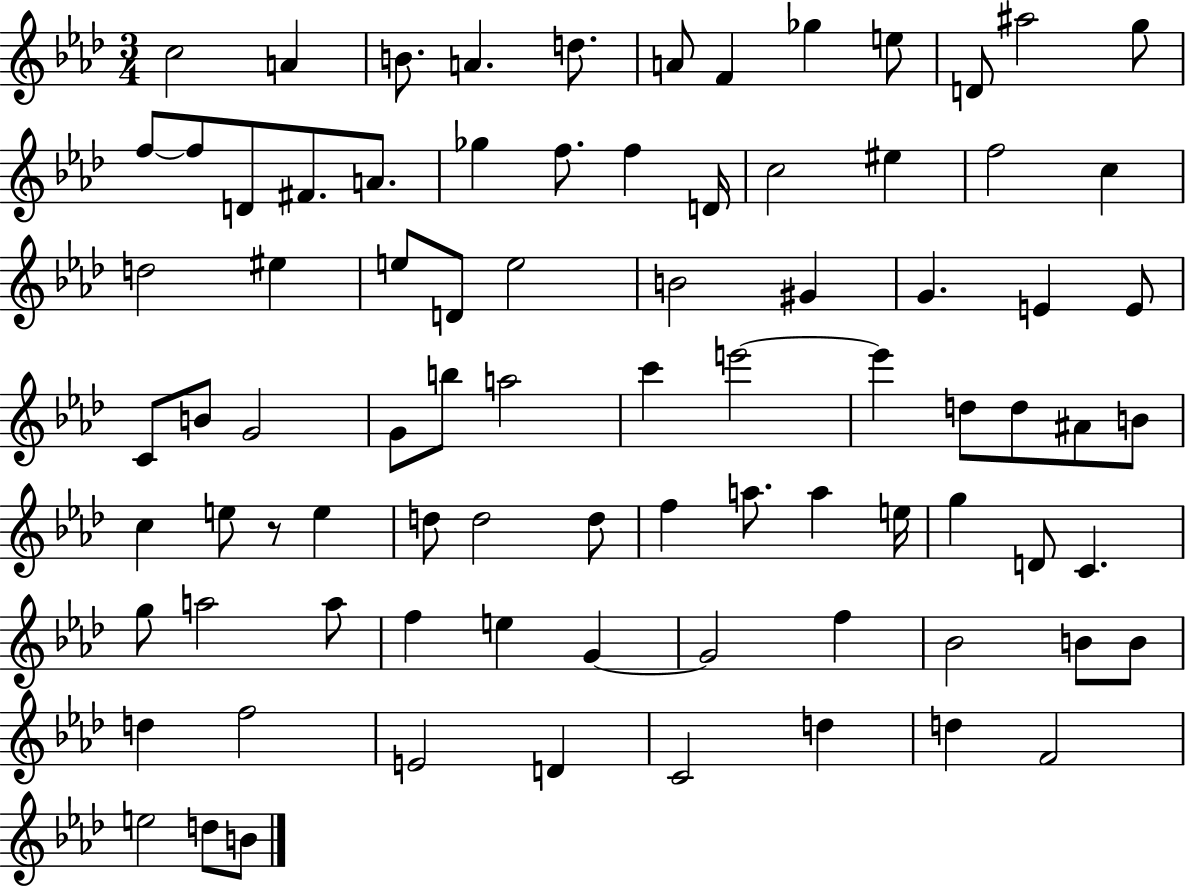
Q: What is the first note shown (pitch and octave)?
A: C5